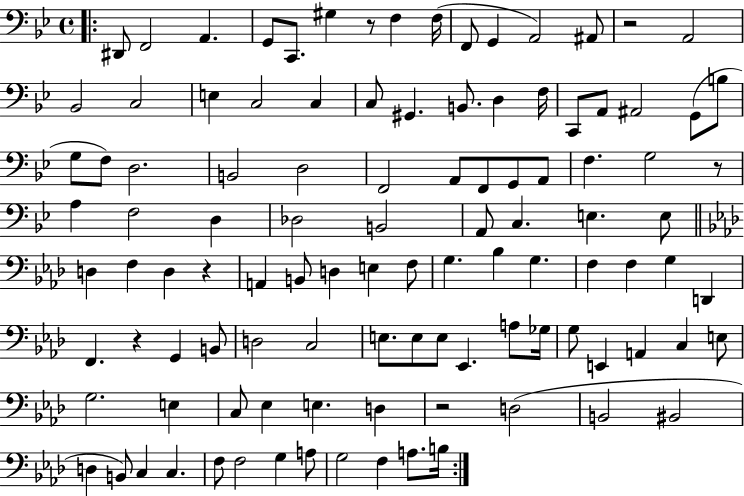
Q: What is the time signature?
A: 4/4